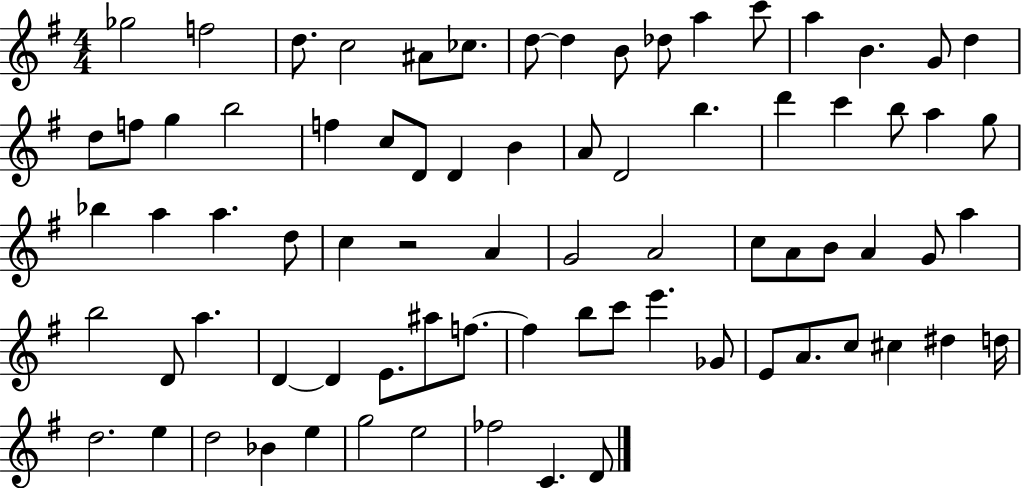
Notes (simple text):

Gb5/h F5/h D5/e. C5/h A#4/e Cb5/e. D5/e D5/q B4/e Db5/e A5/q C6/e A5/q B4/q. G4/e D5/q D5/e F5/e G5/q B5/h F5/q C5/e D4/e D4/q B4/q A4/e D4/h B5/q. D6/q C6/q B5/e A5/q G5/e Bb5/q A5/q A5/q. D5/e C5/q R/h A4/q G4/h A4/h C5/e A4/e B4/e A4/q G4/e A5/q B5/h D4/e A5/q. D4/q D4/q E4/e. A#5/e F5/e. F5/q B5/e C6/e E6/q. Gb4/e E4/e A4/e. C5/e C#5/q D#5/q D5/s D5/h. E5/q D5/h Bb4/q E5/q G5/h E5/h Fb5/h C4/q. D4/e